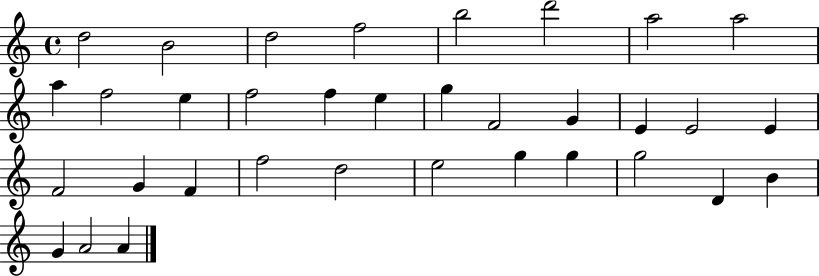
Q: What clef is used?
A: treble